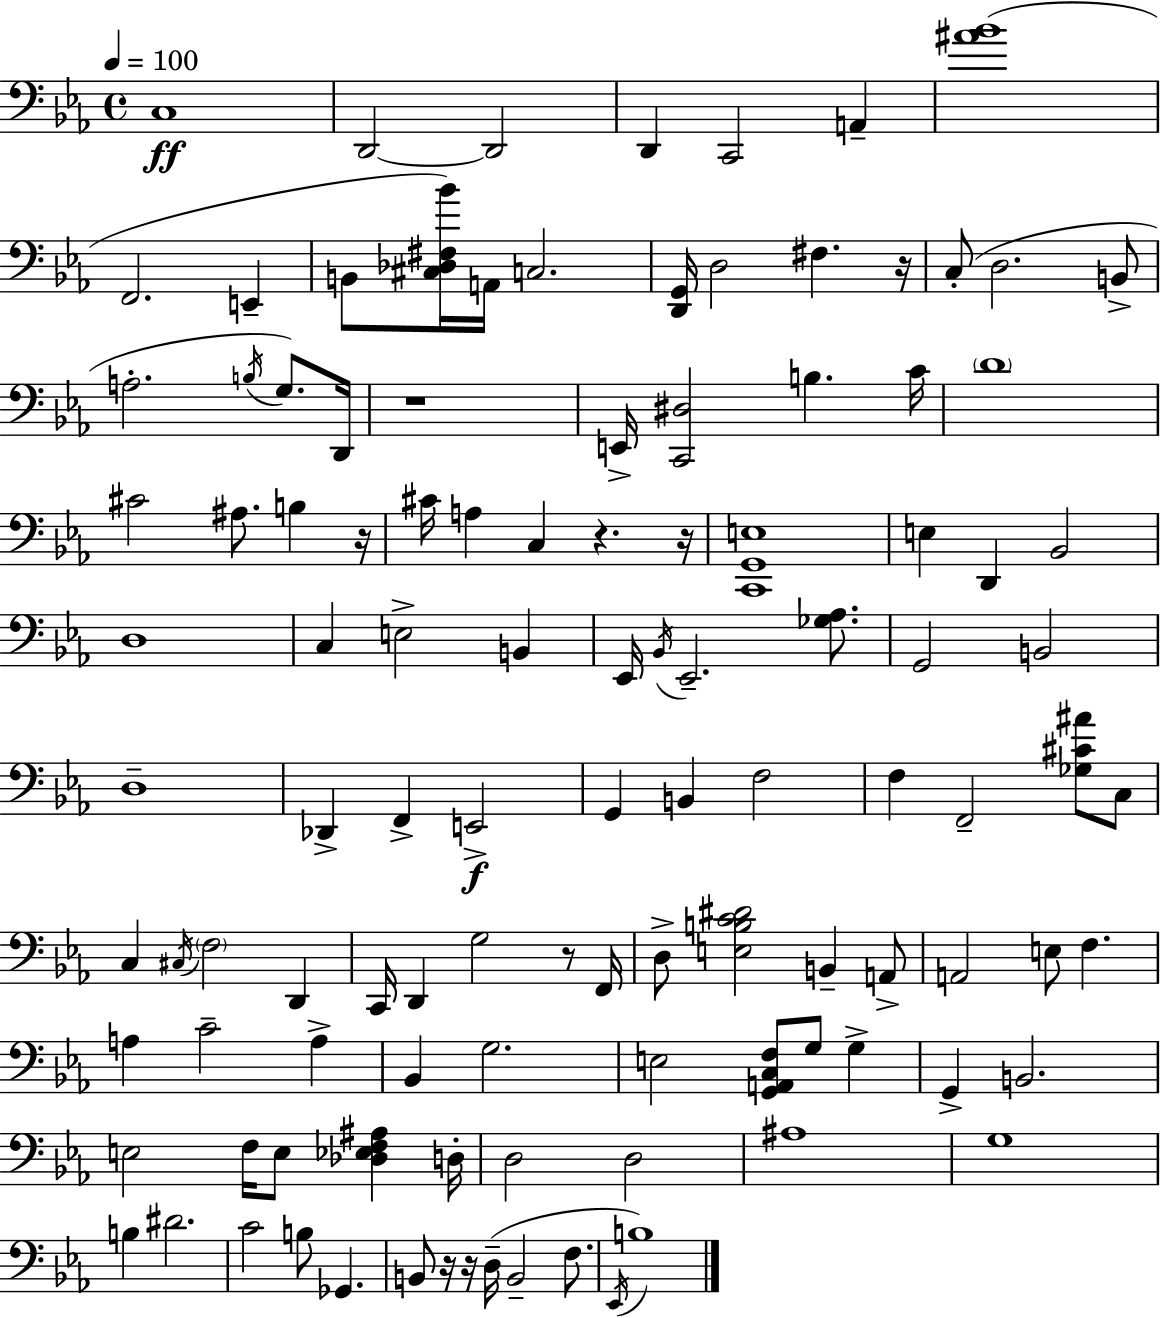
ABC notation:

X:1
T:
M:C
L:1/8
Q:1/4=100
K:Eb clef=bass
!ff!C,8 | D,,4- D,,4 | D,,2 C,,4 !tenuto!=A,,2 | ([^AB]8 |
F,,6 !tenuto!=E,,2 | =B,, [^C,_D,^F,_B]/2) =A,,/2 =C,6 | [D,,G,,]/2 D,4 ^F,3 z/2 | (.C, D,6 !accent!=B,, |
.=A,6 {/=B,/2} G,3/2) D,,/2 | z8 | !accent!=E,,/2 [C,,^D,]4 =B,3 C/2 | D8 |
^C4 ^A,3/2 =B,2 z/2 | ^C/2 =A,2 =C,2 z3 z/2 | [C,,G,,=E,]8 | =E,2 D,,2 B,,4 |
D,8 | C,2 !accent!=E,4 =B,,2 | E,,/2 {/B,,/2} !tenuto!E,,6 [_G,A,]3/2 | G,,4 =B,,4 |
!tenuto!D,8 | !accent!_D,,2 !accent!F,,2 !f!!accent!=E,,4 | G,,2 =B,,2 F,4 | F,2 !tenuto!F,,4 [_G,^C^A] =C, |
C,2 {/^C,/2} F,4 D,,2 | C,,/2 D,,2 G,4 z F,,/2 | !accent!D, [=E,=B,C^D]4 !tenuto!=B,,2 !accent!=A,, | =A,,4 =E, F,3 |
=A,2 !tenuto!C4 !accent!=A,2 | B,,2 G,6 | =E,4 [G,,=A,,C,F,] G, !accent!G,2 | !accent!G,,2 =B,,6 |
=E,4 F,/2 =E, [_D,_E,F,^A,]2 .=D,/2 | D,4 D,4 | ^A,8 | G,8 |
=B,2 ^D6 | C4 =B, _G,,3 | =B,, z/2 z/2 (!tenuto!D,/2 !tenuto!=B,,4 F,3/2 | {/E,,/2} =B,8) |]